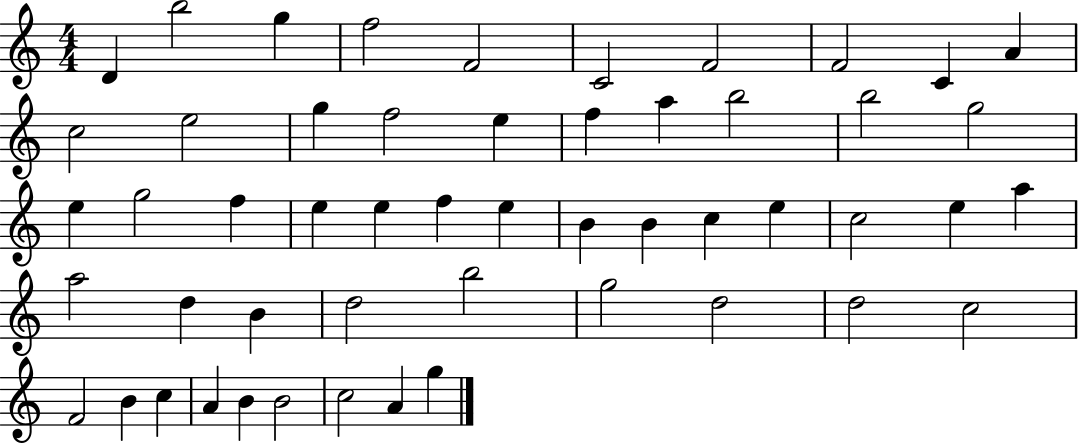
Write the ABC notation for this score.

X:1
T:
M:4/4
L:1/8
K:C
D2 b4 g2 | f4 F4 | C4 F4 | F4 C2 A2 |
c4 e4 | g2 f4 e2 | f2 a2 b4 | b4 g4 |
e2 g4 f2 | e2 e2 f2 e2 | B2 B2 c2 e2 | c4 e2 a2 |
a4 d2 B2 | d4 b4 | g4 d4 | d4 c4 |
F4 B2 c2 | A2 B2 B4 | c4 A2 g2 |]